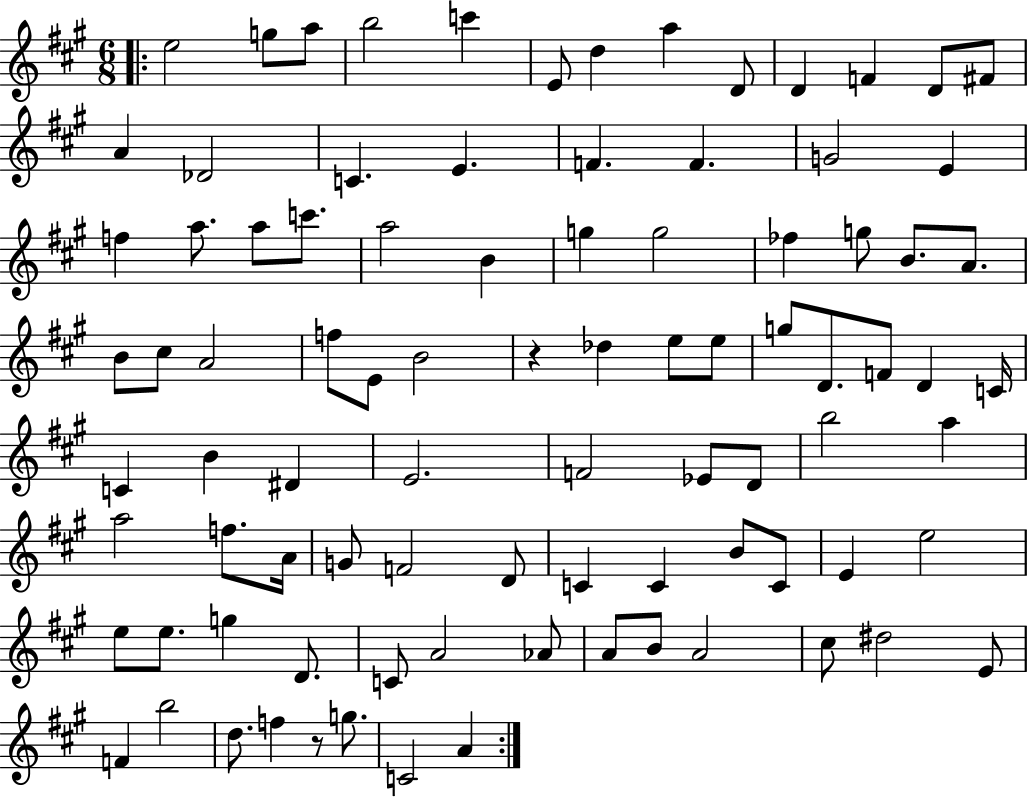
X:1
T:
M:6/8
L:1/8
K:A
|: e4 =g a | b4 =c'2 | E d2 a2 D | D2 =F2 D ^F |
A2 _D4 | =C3 E3 | =F3 =F3 | =G4 E2 |
=f2 a3/2 a =c'3/2 | a4 B2 | =g2 =g4 | _f2 =g B3/2 A3/2 |
B c A4 | =f E B4 | z2 _d2 e e | =g D3/2 =F D2 =C/2 |
=C2 B2 ^D2 | E6 | =F4 _E D | b4 a2 |
a4 =f3/2 A/2 | =G =F4 D | =C2 =C2 B =C | E2 e4 |
e e3/2 =g2 D3/2 | =C A4 _A | A B A4 | c ^d4 E |
=F2 b4 | d3/2 =f2 z =g3/2 | =C4 A2 :|